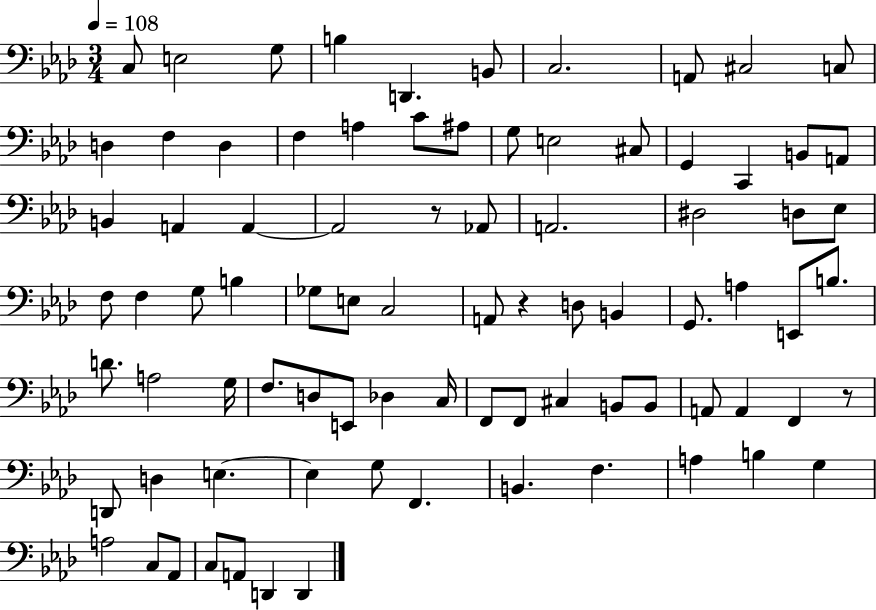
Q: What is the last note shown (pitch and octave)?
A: D2